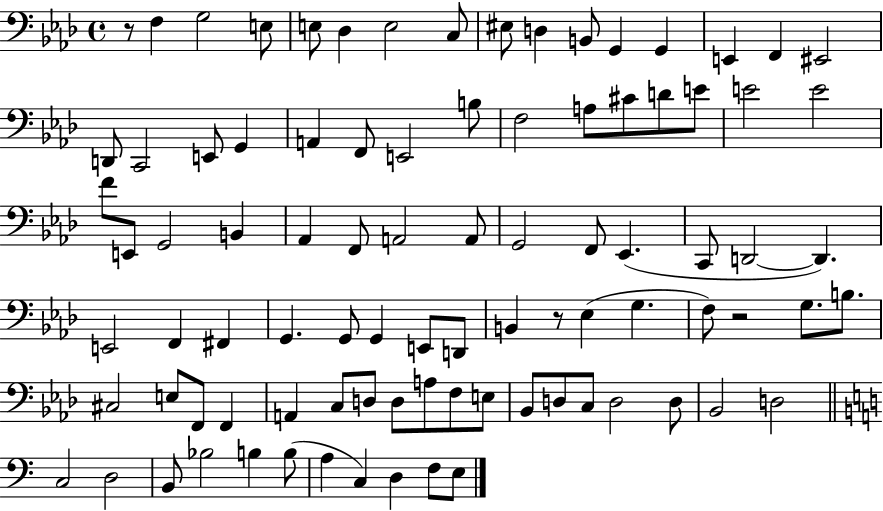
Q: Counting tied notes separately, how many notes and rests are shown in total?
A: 90